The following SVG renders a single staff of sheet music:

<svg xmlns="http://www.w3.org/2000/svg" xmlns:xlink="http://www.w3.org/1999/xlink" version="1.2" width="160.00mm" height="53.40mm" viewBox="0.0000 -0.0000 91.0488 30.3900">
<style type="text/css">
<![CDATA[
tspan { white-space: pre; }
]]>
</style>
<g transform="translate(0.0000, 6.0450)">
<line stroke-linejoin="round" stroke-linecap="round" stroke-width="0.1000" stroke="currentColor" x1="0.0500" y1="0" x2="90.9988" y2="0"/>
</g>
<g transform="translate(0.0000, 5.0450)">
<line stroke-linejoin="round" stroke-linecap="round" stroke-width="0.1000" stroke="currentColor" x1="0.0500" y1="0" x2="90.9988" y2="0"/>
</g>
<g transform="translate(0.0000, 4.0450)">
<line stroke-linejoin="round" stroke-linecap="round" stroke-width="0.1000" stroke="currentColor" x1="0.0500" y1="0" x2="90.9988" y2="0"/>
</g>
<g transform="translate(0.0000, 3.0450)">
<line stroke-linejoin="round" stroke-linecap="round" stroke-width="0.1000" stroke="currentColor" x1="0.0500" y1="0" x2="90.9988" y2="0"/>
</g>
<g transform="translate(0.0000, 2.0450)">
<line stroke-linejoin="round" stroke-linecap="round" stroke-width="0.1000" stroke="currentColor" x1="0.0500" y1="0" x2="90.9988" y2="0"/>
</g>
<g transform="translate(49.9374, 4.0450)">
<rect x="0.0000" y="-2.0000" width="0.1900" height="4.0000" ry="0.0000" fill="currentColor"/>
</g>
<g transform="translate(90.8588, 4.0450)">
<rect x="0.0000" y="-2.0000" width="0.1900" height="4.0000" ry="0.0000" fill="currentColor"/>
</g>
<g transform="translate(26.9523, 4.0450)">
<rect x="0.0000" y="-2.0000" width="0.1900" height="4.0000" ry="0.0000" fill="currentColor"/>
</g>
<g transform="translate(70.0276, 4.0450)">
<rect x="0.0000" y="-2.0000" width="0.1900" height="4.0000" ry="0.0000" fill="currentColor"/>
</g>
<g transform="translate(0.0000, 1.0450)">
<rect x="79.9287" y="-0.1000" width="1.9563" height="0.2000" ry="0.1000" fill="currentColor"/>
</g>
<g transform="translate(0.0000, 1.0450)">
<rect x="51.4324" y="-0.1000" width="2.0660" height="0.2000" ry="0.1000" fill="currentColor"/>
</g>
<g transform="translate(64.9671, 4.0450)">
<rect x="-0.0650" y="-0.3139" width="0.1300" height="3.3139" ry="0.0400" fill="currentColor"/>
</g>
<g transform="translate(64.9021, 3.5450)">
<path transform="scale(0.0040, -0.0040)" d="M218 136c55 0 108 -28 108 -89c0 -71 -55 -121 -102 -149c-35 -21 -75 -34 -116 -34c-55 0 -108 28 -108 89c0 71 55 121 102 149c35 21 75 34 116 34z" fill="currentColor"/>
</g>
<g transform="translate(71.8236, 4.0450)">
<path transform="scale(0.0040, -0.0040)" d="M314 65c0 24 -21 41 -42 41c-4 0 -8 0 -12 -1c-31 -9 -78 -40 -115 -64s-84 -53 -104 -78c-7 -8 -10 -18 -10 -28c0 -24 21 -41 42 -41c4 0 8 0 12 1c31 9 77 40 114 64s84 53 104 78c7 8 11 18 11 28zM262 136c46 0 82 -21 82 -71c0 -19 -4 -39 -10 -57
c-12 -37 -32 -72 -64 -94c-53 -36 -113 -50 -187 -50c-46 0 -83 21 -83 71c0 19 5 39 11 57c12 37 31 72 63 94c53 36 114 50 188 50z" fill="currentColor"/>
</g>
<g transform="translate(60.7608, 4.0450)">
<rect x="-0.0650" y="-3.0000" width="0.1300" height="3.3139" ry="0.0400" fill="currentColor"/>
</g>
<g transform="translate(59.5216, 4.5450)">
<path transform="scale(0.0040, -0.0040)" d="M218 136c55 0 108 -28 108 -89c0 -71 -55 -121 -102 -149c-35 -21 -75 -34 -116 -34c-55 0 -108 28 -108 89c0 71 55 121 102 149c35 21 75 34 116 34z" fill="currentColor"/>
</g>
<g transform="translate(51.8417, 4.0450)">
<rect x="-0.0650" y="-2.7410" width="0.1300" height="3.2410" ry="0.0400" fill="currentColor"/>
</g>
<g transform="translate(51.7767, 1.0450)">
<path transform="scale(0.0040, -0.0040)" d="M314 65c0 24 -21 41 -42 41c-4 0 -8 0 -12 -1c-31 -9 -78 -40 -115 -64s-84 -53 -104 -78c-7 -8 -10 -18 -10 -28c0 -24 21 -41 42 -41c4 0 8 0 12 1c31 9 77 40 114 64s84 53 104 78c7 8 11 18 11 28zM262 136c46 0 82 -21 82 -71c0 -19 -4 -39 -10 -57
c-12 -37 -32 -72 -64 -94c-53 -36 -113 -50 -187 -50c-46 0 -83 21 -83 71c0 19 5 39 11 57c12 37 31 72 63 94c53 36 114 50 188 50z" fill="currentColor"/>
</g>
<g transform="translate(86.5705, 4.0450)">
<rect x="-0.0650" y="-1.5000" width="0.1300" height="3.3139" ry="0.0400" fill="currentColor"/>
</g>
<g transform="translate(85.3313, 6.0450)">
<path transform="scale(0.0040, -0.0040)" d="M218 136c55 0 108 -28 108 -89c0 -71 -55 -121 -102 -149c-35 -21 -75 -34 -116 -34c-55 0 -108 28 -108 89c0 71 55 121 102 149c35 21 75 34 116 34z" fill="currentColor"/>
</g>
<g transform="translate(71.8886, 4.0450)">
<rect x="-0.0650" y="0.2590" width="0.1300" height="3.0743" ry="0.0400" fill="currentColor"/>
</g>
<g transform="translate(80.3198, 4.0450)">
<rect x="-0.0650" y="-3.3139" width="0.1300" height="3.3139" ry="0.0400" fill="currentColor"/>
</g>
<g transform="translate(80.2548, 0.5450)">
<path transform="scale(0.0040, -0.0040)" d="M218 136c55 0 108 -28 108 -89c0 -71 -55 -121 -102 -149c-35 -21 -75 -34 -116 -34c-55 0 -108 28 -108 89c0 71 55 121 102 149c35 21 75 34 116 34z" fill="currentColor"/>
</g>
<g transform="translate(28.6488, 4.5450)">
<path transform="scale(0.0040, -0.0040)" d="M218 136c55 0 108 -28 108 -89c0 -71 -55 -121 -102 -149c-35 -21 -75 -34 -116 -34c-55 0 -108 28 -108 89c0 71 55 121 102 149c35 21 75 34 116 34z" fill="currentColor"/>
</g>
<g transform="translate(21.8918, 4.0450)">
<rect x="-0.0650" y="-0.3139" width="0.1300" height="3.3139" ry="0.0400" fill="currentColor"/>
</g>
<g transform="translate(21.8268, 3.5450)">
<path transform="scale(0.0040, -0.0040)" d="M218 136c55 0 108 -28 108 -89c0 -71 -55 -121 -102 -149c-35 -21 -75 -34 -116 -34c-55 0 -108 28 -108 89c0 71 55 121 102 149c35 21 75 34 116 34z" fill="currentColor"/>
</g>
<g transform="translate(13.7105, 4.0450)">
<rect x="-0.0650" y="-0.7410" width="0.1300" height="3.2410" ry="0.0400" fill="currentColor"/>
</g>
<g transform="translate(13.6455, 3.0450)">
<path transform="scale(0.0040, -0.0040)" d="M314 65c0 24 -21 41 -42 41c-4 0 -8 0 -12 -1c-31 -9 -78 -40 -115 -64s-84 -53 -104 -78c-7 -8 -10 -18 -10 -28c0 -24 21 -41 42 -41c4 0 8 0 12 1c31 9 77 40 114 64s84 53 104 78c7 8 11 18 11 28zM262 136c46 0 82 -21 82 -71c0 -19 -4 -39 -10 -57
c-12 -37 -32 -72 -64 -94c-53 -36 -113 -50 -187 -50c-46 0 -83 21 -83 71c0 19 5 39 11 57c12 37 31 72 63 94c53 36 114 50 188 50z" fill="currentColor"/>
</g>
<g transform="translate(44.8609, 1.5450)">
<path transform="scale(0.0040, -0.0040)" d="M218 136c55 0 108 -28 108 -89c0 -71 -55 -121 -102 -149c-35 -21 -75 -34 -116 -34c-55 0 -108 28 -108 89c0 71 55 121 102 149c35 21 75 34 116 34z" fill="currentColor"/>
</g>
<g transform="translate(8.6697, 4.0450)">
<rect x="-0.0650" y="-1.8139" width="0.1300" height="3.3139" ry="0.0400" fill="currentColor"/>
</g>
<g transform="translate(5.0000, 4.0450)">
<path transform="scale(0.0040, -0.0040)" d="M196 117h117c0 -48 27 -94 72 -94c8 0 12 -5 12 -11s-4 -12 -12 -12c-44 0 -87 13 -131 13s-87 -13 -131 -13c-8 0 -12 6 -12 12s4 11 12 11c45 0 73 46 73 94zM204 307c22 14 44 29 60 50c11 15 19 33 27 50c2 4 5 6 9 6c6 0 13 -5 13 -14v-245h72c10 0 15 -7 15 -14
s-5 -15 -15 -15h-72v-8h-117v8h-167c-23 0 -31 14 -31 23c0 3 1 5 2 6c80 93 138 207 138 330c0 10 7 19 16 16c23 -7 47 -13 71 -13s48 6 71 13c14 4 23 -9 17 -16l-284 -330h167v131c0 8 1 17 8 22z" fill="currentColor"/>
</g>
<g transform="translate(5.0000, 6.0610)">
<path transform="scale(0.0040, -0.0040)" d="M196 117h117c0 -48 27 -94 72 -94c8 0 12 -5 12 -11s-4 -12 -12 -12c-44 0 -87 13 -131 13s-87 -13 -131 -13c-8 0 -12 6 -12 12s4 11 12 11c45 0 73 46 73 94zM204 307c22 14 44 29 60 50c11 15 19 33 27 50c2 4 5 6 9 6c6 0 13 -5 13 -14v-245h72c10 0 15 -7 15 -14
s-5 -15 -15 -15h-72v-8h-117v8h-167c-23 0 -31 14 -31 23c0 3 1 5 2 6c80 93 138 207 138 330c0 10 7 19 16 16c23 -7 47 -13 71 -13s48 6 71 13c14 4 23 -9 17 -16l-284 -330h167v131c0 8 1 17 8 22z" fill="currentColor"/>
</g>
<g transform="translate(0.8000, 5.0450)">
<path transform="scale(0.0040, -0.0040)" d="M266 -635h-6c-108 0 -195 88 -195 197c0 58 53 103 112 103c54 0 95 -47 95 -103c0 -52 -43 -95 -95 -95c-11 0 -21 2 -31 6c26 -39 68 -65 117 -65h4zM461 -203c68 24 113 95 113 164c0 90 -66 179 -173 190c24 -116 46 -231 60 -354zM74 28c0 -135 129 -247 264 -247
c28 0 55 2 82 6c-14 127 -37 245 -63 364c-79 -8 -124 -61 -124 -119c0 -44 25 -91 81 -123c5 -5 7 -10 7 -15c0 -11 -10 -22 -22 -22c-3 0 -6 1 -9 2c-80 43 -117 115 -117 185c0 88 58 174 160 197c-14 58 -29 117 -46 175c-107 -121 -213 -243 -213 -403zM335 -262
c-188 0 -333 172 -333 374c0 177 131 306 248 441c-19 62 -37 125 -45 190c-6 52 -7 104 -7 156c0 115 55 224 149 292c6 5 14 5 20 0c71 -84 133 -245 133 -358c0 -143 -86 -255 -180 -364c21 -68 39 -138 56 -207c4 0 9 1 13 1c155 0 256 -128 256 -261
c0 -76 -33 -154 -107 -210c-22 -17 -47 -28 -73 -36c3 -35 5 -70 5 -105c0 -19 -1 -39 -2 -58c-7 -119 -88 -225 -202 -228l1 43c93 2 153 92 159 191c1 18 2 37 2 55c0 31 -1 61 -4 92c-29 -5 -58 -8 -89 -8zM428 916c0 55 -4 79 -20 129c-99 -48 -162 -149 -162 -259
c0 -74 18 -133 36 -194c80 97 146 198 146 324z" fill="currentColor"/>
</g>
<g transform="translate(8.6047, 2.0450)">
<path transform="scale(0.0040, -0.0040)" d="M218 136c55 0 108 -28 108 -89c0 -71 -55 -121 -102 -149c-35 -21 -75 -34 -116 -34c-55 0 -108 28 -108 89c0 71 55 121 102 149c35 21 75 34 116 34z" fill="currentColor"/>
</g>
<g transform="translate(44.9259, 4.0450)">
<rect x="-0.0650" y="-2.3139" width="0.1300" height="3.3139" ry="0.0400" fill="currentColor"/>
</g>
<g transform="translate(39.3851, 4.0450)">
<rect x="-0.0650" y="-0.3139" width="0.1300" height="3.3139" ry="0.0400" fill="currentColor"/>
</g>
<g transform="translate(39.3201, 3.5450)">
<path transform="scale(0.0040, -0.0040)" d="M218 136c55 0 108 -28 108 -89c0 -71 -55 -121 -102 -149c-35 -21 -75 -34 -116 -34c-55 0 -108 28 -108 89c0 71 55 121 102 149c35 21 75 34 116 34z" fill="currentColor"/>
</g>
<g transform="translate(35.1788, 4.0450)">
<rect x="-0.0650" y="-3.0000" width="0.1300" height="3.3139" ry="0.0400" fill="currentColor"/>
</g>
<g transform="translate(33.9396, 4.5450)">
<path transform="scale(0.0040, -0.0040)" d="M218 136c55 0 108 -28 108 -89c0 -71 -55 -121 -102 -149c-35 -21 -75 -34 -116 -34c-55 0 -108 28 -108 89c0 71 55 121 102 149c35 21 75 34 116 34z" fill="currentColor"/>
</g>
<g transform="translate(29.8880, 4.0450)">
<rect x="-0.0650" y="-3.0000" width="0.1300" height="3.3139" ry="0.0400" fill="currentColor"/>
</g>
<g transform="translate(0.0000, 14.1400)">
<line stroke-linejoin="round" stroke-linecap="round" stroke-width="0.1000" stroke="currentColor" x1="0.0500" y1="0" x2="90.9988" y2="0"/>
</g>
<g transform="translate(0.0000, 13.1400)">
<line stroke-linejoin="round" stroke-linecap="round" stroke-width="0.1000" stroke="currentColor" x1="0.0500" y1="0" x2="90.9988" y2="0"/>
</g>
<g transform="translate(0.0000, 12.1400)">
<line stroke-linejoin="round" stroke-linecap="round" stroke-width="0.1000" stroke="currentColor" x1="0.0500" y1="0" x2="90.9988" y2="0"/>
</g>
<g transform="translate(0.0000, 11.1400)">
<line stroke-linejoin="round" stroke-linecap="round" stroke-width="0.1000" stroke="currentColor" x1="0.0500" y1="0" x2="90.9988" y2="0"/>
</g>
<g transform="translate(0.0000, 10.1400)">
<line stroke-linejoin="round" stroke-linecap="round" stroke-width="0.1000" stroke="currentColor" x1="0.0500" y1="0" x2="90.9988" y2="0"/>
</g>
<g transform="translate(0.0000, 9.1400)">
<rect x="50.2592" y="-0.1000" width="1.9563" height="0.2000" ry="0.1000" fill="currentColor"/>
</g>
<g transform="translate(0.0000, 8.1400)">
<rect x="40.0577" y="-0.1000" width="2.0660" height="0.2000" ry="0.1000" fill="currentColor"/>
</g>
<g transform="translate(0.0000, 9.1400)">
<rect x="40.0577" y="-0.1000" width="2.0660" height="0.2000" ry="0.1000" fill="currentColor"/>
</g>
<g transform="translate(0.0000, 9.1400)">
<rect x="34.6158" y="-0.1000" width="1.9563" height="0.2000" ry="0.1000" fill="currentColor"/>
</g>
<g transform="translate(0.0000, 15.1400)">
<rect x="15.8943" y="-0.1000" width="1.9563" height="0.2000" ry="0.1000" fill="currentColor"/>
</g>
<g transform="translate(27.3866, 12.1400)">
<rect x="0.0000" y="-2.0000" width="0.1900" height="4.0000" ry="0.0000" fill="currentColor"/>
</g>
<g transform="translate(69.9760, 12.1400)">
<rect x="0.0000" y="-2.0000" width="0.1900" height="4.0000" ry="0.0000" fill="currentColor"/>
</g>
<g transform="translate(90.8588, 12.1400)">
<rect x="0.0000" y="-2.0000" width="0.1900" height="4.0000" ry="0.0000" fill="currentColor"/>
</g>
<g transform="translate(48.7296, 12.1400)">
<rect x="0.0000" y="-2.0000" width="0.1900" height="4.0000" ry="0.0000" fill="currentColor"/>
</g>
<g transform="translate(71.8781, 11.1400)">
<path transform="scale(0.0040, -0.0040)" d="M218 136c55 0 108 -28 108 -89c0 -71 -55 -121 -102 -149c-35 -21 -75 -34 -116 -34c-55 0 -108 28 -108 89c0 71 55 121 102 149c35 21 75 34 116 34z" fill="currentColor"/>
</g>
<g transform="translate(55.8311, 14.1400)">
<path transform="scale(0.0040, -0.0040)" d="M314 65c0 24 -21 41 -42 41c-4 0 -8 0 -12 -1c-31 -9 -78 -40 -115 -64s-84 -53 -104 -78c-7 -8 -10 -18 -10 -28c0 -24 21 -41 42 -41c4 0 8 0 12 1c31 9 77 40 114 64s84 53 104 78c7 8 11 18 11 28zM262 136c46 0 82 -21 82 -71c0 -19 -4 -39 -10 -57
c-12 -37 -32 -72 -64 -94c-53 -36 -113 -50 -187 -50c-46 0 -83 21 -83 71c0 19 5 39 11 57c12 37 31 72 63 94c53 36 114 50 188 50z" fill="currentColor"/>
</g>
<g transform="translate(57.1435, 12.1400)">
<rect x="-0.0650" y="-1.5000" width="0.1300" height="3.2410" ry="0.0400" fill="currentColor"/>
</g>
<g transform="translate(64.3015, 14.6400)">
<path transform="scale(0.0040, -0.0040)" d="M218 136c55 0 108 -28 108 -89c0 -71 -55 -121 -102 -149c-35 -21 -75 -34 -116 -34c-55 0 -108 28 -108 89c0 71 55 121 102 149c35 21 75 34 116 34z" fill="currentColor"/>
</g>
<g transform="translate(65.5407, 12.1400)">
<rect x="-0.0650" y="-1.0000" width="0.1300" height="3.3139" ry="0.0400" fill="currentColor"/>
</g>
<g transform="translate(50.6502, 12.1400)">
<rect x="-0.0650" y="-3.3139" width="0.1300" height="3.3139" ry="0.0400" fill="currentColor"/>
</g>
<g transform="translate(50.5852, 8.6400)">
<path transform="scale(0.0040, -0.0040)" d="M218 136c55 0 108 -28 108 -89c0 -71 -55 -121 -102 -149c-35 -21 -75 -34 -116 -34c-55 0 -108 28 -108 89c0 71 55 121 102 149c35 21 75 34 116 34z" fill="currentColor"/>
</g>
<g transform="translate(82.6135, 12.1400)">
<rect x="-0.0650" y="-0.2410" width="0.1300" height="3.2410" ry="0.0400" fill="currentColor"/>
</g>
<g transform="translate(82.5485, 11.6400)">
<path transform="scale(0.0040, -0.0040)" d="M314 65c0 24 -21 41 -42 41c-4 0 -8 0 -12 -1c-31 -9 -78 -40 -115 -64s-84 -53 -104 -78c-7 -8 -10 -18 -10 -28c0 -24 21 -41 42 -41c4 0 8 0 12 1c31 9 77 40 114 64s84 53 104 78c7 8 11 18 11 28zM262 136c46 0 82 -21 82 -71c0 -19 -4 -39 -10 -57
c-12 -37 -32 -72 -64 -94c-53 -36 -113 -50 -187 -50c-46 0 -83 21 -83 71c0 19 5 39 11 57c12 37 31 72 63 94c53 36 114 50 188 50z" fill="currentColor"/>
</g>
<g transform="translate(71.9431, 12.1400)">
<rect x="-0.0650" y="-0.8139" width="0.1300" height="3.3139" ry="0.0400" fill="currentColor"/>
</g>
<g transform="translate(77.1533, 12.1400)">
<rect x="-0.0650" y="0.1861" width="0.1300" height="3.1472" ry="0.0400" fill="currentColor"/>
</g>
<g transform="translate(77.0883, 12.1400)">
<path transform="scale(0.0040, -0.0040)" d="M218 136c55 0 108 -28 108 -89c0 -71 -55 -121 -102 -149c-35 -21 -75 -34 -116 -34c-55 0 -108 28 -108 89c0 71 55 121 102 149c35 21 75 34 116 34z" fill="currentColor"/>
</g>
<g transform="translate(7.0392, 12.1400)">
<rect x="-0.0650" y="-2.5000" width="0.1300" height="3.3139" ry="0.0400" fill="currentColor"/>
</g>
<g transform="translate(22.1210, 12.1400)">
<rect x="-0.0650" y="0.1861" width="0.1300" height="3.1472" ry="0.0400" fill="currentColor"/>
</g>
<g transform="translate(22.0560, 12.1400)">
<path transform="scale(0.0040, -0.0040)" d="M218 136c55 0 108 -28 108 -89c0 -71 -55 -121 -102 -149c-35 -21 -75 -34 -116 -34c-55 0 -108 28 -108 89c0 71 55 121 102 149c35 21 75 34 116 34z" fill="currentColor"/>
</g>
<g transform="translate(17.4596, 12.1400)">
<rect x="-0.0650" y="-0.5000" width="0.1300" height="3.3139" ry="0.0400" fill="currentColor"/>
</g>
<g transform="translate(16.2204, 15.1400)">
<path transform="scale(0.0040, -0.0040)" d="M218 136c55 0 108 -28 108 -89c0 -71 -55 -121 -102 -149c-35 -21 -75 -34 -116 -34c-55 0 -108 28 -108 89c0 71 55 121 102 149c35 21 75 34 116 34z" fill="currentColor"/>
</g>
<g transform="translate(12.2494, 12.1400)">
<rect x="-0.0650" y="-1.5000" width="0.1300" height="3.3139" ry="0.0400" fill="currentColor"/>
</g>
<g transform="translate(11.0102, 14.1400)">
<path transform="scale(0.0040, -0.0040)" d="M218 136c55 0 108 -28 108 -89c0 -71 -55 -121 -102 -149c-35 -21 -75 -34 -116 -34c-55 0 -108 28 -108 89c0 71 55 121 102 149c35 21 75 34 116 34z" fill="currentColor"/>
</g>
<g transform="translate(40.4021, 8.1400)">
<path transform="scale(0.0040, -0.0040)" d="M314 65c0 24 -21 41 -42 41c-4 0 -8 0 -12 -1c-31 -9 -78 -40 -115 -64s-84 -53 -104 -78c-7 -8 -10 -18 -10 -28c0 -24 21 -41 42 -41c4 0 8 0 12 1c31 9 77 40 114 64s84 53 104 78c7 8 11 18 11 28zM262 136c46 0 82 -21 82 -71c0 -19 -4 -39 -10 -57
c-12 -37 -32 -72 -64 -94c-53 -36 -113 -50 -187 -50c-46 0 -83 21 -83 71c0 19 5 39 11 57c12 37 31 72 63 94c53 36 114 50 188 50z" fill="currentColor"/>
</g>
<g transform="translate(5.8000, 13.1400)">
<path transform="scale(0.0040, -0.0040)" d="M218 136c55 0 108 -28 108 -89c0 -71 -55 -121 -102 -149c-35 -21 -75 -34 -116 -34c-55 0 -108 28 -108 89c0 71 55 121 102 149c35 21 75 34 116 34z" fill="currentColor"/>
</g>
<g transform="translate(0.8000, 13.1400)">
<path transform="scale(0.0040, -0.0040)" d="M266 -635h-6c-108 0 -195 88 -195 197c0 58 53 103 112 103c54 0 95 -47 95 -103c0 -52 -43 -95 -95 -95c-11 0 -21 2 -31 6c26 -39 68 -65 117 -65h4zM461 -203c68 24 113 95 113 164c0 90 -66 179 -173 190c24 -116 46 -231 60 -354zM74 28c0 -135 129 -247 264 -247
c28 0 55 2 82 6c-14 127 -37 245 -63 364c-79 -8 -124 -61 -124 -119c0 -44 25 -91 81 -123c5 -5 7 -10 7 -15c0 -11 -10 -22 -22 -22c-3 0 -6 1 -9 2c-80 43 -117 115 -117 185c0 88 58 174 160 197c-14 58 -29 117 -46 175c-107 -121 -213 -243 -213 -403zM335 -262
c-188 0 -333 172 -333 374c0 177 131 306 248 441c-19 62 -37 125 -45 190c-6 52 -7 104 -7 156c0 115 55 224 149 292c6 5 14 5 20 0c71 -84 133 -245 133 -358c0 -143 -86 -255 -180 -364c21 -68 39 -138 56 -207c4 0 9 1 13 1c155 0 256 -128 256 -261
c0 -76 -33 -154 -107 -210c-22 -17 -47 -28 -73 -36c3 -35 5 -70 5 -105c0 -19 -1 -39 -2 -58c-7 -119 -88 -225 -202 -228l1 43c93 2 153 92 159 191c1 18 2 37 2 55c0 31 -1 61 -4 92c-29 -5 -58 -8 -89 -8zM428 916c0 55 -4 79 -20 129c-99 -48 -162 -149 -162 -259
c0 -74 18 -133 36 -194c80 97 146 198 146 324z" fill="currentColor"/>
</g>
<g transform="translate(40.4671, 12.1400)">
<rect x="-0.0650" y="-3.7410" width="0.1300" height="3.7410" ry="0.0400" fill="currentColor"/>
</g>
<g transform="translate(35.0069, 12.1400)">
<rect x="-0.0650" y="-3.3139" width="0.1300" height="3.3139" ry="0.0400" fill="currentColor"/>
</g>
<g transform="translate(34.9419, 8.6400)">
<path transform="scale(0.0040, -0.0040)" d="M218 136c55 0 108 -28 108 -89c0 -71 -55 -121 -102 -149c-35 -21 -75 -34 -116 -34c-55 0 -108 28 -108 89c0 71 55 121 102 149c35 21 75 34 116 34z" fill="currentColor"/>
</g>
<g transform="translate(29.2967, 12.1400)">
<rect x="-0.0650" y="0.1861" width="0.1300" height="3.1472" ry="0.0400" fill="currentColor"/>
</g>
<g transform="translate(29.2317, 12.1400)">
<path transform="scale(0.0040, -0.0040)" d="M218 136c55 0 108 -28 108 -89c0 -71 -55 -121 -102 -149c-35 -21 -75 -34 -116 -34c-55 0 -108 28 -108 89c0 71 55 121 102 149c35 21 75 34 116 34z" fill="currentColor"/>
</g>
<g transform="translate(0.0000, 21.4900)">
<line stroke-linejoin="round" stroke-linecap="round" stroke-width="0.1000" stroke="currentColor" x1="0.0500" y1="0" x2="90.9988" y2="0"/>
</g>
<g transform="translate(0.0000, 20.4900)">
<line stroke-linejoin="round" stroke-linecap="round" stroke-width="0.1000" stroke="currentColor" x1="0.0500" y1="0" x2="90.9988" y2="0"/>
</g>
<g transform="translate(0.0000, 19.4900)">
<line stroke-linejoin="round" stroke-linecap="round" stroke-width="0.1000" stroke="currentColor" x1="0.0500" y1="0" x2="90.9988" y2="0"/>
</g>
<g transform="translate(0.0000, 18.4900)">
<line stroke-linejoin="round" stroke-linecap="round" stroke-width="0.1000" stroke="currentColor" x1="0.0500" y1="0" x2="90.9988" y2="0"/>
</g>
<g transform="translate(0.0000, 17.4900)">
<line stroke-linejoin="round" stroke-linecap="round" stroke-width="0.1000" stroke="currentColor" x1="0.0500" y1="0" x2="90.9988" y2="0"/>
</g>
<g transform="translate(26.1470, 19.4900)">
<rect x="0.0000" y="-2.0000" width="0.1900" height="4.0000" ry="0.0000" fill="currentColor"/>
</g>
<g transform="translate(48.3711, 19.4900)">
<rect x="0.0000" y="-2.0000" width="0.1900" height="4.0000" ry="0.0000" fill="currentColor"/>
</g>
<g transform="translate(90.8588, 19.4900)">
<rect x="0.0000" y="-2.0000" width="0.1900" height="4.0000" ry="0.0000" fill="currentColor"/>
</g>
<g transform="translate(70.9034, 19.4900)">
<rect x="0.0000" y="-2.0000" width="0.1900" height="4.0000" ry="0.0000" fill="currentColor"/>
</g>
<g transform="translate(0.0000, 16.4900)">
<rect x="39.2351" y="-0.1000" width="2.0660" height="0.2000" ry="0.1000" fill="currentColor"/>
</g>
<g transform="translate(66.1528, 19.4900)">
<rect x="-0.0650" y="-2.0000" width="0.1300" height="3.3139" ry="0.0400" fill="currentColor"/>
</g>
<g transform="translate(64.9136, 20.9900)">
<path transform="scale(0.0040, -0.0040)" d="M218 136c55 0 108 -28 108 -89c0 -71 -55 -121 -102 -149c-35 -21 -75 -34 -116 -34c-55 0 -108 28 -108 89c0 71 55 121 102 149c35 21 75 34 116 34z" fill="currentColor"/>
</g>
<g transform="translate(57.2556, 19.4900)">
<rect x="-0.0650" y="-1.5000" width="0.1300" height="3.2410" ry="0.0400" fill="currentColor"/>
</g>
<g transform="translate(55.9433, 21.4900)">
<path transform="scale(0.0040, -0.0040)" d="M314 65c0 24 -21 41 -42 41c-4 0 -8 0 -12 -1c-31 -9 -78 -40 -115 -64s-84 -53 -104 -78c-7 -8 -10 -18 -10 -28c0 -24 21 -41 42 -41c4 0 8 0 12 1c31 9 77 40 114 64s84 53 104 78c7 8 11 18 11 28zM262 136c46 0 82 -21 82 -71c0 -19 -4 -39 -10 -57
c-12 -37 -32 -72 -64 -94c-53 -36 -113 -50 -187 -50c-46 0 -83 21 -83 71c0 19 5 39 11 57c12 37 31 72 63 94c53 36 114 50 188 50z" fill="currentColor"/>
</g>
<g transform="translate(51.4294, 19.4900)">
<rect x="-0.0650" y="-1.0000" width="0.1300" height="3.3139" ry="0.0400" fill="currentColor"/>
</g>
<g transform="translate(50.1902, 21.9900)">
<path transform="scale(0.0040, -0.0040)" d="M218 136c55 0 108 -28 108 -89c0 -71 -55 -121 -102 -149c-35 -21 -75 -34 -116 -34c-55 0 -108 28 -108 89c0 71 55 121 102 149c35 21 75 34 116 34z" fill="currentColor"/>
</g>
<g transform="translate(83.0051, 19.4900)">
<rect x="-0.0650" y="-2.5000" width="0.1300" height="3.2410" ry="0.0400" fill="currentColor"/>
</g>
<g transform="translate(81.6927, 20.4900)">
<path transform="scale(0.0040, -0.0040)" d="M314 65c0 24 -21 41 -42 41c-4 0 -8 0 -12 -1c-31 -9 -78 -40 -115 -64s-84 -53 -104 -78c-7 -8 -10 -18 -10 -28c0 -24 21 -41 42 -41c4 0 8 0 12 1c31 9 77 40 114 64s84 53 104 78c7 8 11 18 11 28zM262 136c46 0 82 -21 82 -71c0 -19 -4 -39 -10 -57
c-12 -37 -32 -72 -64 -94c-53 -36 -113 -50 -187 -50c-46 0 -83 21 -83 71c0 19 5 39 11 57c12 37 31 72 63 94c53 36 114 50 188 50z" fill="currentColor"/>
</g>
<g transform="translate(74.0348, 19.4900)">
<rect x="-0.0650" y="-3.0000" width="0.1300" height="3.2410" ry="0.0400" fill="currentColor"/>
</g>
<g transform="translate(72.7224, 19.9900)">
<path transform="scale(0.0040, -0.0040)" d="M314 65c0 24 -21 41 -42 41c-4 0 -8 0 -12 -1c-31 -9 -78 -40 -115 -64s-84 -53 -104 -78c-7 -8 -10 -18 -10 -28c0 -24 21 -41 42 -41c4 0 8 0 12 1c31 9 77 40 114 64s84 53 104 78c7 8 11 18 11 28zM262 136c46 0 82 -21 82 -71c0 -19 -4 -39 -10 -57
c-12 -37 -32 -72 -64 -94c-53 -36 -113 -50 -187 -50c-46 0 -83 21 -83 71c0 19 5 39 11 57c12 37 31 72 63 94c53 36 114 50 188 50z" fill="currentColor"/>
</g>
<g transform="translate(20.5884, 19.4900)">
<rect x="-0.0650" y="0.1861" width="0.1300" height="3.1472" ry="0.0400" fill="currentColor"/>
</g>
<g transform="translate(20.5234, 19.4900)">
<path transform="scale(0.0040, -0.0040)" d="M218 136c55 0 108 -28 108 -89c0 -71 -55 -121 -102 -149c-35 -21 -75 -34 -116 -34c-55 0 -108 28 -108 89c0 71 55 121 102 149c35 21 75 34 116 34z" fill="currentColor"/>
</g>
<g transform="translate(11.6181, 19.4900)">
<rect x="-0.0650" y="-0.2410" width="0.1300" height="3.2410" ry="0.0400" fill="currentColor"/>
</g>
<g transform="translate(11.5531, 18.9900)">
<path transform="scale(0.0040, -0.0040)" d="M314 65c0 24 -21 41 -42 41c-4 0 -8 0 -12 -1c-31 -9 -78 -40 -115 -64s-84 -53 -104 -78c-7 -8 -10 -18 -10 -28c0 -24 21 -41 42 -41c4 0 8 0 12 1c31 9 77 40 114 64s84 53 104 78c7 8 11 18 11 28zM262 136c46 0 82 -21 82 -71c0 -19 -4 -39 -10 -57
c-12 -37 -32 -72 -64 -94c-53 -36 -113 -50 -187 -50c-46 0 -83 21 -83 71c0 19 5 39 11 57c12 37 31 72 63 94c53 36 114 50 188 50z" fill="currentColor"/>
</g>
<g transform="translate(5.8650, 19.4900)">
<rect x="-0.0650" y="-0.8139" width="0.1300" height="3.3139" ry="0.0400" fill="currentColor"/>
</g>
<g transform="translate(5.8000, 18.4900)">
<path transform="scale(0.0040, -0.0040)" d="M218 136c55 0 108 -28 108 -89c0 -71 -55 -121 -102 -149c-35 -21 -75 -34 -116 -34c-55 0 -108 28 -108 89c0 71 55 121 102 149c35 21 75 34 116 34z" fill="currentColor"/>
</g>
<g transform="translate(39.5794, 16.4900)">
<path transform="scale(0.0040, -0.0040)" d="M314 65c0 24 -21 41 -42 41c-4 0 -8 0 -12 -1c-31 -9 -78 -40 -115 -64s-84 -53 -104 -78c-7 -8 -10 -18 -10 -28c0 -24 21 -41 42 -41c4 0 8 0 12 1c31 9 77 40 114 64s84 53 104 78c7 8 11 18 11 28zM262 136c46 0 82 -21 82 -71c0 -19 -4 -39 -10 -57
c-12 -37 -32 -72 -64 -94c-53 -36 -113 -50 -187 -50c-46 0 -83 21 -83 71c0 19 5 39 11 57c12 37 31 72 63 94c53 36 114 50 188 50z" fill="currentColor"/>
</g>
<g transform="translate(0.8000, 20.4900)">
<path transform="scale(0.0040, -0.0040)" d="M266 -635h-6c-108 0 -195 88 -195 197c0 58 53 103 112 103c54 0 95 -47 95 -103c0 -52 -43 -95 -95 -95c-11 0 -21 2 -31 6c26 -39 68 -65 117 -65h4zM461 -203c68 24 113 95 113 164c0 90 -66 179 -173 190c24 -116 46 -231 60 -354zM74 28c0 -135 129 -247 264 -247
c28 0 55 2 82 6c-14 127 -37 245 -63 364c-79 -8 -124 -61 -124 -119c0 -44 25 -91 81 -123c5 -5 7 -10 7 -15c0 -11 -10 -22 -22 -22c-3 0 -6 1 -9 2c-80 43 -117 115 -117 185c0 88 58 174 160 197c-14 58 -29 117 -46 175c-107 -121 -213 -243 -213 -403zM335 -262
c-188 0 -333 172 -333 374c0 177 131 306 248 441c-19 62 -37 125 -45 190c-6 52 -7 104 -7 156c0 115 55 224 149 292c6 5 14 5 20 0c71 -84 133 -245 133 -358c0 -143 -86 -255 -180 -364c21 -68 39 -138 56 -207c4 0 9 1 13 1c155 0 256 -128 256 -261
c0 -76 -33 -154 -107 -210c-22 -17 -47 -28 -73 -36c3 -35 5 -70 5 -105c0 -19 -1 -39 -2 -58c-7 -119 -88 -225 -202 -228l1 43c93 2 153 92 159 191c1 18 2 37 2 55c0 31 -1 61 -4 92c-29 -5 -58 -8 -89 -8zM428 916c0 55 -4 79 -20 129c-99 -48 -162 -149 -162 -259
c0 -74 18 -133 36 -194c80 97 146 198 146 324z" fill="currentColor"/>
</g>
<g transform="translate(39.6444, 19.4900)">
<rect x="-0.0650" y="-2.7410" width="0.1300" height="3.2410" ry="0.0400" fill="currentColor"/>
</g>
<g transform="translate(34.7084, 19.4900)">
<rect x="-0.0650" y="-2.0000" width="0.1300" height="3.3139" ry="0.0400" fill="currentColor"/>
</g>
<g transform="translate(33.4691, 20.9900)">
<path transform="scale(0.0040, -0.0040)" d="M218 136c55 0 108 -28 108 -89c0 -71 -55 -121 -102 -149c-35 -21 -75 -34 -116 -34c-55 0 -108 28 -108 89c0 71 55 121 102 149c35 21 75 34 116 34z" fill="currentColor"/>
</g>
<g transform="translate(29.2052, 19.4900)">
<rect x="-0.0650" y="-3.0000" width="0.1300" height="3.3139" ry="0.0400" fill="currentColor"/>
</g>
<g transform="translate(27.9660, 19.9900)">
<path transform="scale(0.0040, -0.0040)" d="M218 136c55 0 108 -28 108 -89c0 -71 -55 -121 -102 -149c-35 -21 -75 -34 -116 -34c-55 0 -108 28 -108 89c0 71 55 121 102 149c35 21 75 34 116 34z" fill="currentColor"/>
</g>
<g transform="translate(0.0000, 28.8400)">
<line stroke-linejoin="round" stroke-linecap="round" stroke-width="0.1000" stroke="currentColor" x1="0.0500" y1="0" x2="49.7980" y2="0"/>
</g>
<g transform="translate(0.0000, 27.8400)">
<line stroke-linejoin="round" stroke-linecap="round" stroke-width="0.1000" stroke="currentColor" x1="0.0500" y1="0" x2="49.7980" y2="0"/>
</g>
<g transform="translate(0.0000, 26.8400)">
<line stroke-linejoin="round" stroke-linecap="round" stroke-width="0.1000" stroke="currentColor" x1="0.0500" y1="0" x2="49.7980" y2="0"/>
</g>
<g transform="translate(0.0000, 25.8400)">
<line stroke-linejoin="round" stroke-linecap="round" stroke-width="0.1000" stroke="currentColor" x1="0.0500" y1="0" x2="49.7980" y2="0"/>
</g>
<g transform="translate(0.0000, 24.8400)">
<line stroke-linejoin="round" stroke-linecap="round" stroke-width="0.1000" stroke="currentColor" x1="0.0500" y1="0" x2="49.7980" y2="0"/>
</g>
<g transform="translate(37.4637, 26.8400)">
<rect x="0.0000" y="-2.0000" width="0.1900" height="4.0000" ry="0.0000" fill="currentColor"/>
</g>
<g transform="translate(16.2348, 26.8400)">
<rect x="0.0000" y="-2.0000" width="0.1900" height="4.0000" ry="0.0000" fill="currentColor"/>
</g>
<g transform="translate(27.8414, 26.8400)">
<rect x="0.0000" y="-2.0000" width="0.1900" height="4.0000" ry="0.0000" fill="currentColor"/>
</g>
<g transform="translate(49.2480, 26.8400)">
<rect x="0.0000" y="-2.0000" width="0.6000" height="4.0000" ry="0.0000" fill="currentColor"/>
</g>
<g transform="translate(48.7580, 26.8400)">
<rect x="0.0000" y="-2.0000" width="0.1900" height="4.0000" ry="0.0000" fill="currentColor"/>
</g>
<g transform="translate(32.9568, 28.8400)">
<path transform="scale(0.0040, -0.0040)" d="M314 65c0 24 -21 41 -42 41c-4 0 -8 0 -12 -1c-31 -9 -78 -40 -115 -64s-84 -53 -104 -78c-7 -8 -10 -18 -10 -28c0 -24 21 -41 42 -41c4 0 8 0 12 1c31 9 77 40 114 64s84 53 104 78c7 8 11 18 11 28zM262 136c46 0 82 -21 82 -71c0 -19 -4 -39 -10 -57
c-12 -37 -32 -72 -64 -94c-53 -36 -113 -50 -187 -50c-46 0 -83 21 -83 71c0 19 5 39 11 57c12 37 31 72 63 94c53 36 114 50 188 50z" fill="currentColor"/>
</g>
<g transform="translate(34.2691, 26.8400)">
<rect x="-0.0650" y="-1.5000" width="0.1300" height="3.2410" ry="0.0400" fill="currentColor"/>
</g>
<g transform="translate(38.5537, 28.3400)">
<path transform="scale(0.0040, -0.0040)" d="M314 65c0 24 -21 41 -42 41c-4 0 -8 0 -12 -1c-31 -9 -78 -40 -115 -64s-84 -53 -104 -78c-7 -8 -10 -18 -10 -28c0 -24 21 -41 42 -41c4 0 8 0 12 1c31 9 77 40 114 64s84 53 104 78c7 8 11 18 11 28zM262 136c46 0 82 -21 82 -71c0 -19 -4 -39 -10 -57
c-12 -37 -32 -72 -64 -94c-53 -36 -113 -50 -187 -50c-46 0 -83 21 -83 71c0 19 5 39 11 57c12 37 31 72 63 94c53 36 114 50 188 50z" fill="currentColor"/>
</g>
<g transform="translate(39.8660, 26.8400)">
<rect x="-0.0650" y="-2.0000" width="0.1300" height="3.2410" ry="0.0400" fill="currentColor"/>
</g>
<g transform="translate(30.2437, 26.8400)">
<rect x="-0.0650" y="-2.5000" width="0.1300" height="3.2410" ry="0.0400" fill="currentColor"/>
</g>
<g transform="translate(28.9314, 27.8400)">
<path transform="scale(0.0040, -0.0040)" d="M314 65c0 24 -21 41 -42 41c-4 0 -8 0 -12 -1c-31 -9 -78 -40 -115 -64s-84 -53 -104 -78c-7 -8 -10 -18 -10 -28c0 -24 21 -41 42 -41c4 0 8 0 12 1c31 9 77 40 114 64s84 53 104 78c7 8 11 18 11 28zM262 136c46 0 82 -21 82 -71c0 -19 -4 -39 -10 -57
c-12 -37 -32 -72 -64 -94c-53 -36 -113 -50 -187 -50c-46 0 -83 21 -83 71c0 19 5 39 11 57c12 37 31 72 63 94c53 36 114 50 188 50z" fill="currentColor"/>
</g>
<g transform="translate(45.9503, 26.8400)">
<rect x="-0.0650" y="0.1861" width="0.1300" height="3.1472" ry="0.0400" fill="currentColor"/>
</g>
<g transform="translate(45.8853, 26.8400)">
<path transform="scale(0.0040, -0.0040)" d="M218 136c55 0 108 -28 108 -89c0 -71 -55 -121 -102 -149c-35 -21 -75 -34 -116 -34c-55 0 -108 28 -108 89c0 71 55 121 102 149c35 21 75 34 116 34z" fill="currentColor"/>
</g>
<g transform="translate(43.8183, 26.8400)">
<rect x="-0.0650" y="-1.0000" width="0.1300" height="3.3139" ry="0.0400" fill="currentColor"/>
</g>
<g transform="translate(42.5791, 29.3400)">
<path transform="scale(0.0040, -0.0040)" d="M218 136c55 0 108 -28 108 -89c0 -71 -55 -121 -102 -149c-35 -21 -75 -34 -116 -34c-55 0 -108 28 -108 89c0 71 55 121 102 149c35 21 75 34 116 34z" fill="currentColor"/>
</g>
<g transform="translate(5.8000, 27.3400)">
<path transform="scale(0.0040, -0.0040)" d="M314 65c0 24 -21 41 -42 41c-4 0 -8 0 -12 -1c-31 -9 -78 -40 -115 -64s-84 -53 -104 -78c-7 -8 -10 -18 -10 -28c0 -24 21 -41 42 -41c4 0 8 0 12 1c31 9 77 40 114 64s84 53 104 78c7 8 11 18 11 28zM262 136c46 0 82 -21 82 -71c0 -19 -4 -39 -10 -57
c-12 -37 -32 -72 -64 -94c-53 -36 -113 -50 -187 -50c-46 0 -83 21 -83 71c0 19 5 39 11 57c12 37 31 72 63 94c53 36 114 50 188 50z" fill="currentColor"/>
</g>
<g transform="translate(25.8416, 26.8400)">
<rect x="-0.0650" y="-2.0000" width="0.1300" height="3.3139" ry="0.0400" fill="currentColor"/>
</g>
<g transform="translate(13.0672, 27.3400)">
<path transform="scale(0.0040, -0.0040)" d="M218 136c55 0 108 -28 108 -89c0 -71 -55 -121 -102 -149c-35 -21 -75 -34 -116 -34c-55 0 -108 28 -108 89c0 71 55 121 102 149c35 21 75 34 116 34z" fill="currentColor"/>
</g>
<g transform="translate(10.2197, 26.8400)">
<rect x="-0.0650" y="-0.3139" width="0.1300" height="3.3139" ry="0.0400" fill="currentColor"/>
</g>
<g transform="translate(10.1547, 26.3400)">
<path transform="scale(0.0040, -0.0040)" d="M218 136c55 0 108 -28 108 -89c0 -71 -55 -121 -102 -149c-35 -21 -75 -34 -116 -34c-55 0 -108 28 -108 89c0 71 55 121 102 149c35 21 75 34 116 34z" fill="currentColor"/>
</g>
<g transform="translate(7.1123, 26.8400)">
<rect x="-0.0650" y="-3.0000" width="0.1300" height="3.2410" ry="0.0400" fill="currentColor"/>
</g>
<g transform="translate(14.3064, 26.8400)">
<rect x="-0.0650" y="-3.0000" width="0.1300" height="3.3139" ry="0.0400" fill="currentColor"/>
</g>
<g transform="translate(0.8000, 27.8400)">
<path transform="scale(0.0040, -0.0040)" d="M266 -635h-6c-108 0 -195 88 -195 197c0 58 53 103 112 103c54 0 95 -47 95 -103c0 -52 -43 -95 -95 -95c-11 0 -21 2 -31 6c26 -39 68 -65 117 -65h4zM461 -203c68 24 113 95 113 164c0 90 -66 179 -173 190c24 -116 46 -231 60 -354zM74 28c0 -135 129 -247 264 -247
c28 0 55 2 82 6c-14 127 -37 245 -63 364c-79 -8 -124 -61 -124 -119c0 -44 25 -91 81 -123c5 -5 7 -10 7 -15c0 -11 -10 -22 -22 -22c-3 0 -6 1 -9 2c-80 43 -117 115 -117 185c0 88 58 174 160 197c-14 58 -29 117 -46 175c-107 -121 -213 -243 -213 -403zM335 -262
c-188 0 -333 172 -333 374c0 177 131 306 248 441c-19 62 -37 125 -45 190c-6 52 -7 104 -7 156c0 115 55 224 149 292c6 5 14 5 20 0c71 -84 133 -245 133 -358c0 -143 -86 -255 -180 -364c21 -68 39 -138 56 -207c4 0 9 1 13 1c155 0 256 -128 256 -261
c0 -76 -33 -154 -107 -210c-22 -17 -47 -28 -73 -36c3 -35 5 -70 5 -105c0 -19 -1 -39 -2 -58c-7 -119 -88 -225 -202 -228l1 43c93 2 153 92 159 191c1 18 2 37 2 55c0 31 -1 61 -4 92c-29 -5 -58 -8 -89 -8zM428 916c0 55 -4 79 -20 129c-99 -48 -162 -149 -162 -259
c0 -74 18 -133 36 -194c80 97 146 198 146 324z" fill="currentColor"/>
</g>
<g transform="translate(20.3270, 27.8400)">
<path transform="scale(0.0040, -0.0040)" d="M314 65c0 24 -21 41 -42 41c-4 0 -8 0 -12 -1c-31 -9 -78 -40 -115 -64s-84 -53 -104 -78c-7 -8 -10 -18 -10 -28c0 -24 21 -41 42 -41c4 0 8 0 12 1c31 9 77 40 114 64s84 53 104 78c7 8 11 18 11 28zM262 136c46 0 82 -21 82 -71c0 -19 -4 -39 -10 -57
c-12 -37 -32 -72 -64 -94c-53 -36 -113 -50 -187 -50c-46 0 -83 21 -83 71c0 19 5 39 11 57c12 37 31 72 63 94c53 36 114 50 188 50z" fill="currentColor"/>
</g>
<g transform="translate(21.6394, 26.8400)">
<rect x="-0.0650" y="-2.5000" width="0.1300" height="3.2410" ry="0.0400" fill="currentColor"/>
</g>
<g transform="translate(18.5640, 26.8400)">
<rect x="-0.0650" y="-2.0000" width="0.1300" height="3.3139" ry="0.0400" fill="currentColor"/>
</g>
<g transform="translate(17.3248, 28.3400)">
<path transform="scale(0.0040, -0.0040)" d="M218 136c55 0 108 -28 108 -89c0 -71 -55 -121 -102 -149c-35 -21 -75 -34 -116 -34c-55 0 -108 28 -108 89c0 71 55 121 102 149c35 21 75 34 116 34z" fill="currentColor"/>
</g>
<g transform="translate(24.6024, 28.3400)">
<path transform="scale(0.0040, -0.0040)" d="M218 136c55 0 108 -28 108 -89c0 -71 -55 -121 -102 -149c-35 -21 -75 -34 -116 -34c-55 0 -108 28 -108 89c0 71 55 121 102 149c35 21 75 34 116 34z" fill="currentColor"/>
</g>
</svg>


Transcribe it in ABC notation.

X:1
T:
M:4/4
L:1/8
K:C
f2 d4 c2 | A2 A2 c2 g2 | a4 A2 c2 | B4 b2 E2 |
G2 E2 C2 B2 | B2 b2 c'4 | b2 E4 D2 | d2 B2 c4 |
d2 c4 B2 | A2 F2 a4 | D2 E4 F2 | A4 G4 |
A4 c2 A2 | F2 G4 F2 | G4 E4 | F4 D2 B2 |]